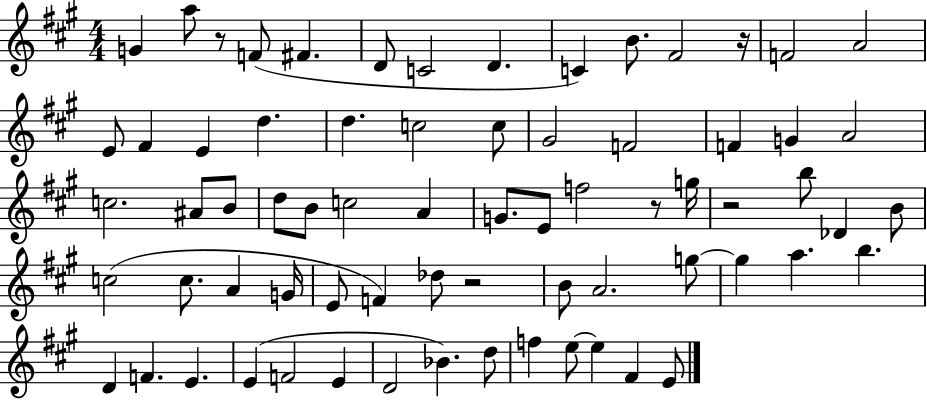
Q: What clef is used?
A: treble